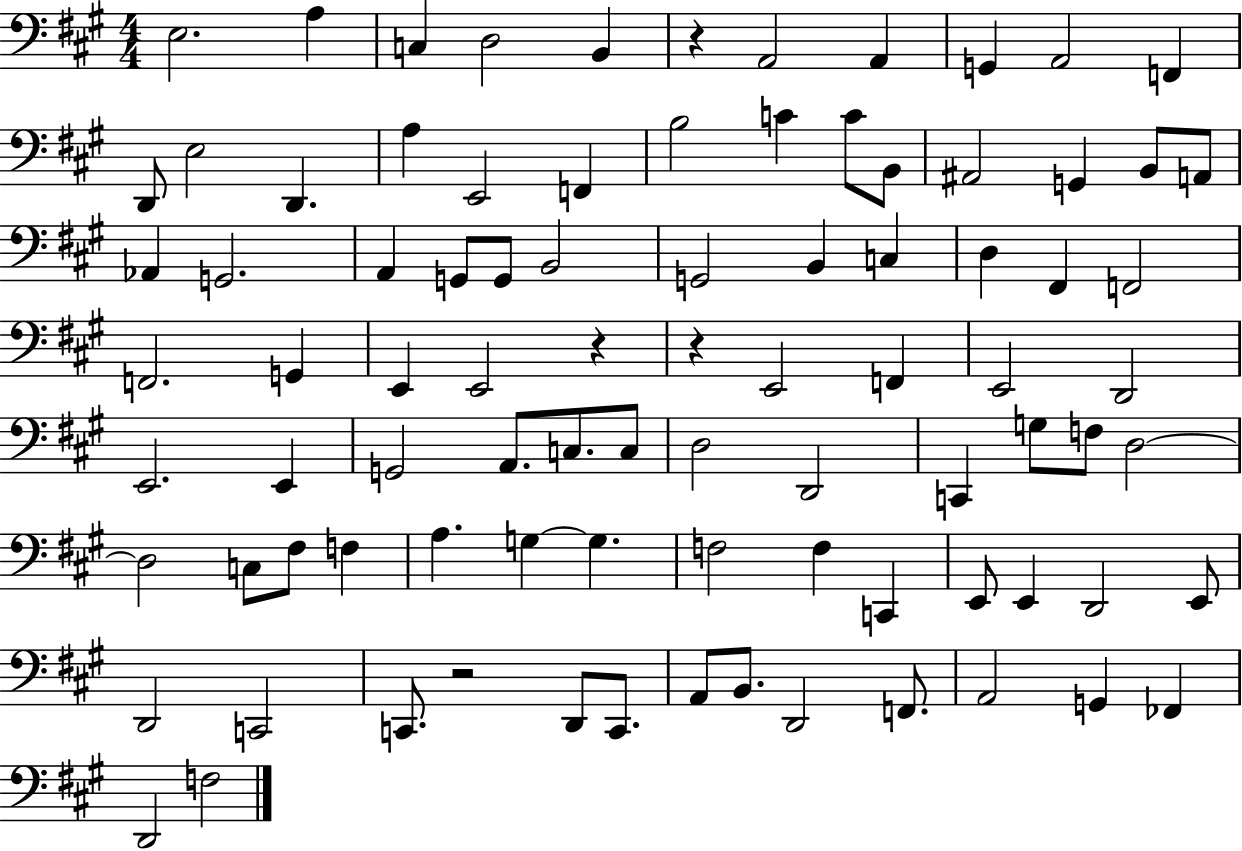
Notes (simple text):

E3/h. A3/q C3/q D3/h B2/q R/q A2/h A2/q G2/q A2/h F2/q D2/e E3/h D2/q. A3/q E2/h F2/q B3/h C4/q C4/e B2/e A#2/h G2/q B2/e A2/e Ab2/q G2/h. A2/q G2/e G2/e B2/h G2/h B2/q C3/q D3/q F#2/q F2/h F2/h. G2/q E2/q E2/h R/q R/q E2/h F2/q E2/h D2/h E2/h. E2/q G2/h A2/e. C3/e. C3/e D3/h D2/h C2/q G3/e F3/e D3/h D3/h C3/e F#3/e F3/q A3/q. G3/q G3/q. F3/h F3/q C2/q E2/e E2/q D2/h E2/e D2/h C2/h C2/e. R/h D2/e C2/e. A2/e B2/e. D2/h F2/e. A2/h G2/q Fb2/q D2/h F3/h